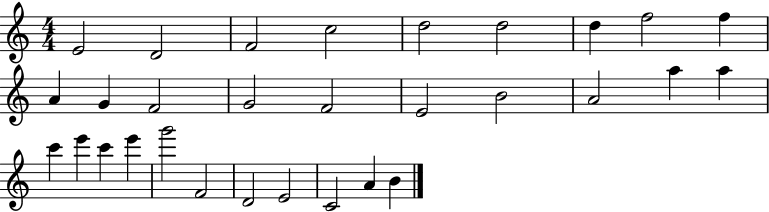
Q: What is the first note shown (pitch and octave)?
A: E4